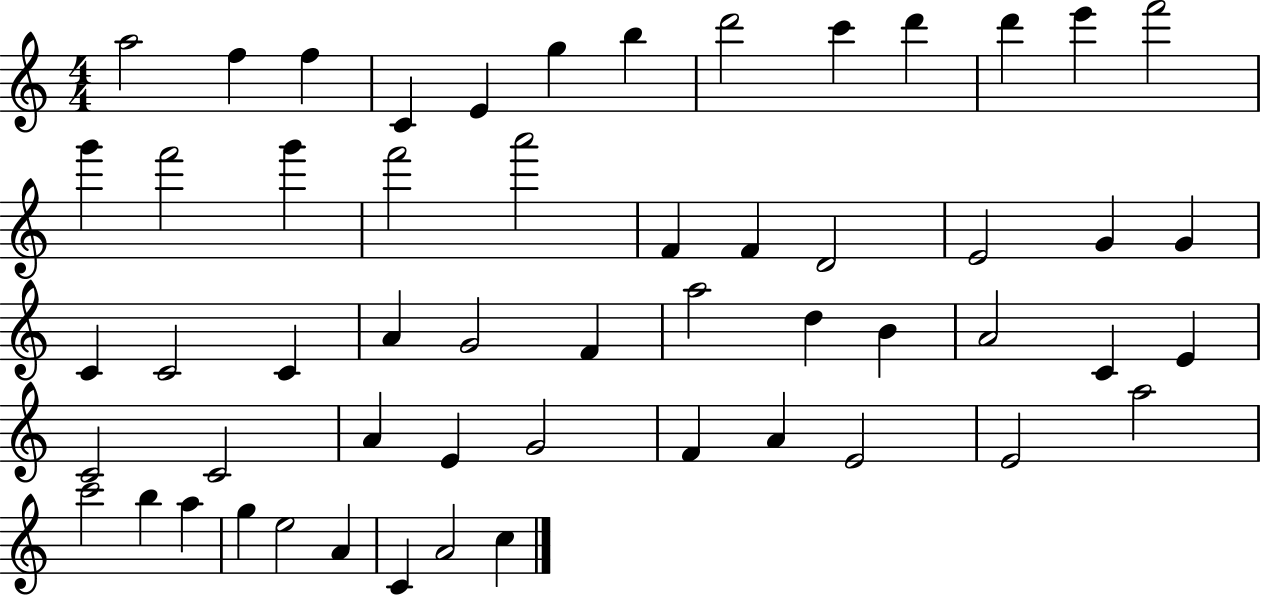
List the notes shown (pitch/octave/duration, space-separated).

A5/h F5/q F5/q C4/q E4/q G5/q B5/q D6/h C6/q D6/q D6/q E6/q F6/h G6/q F6/h G6/q F6/h A6/h F4/q F4/q D4/h E4/h G4/q G4/q C4/q C4/h C4/q A4/q G4/h F4/q A5/h D5/q B4/q A4/h C4/q E4/q C4/h C4/h A4/q E4/q G4/h F4/q A4/q E4/h E4/h A5/h C6/h B5/q A5/q G5/q E5/h A4/q C4/q A4/h C5/q